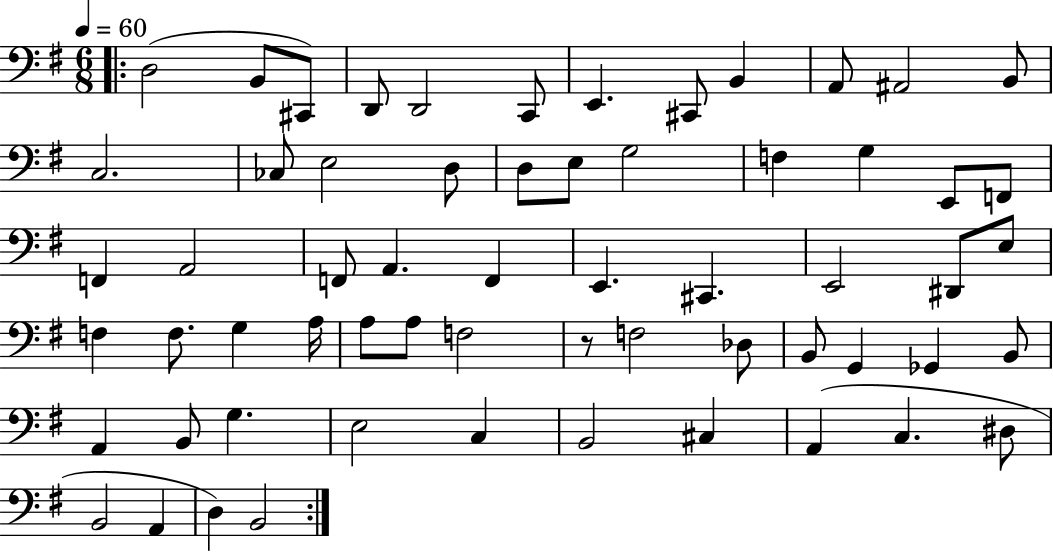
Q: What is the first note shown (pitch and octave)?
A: D3